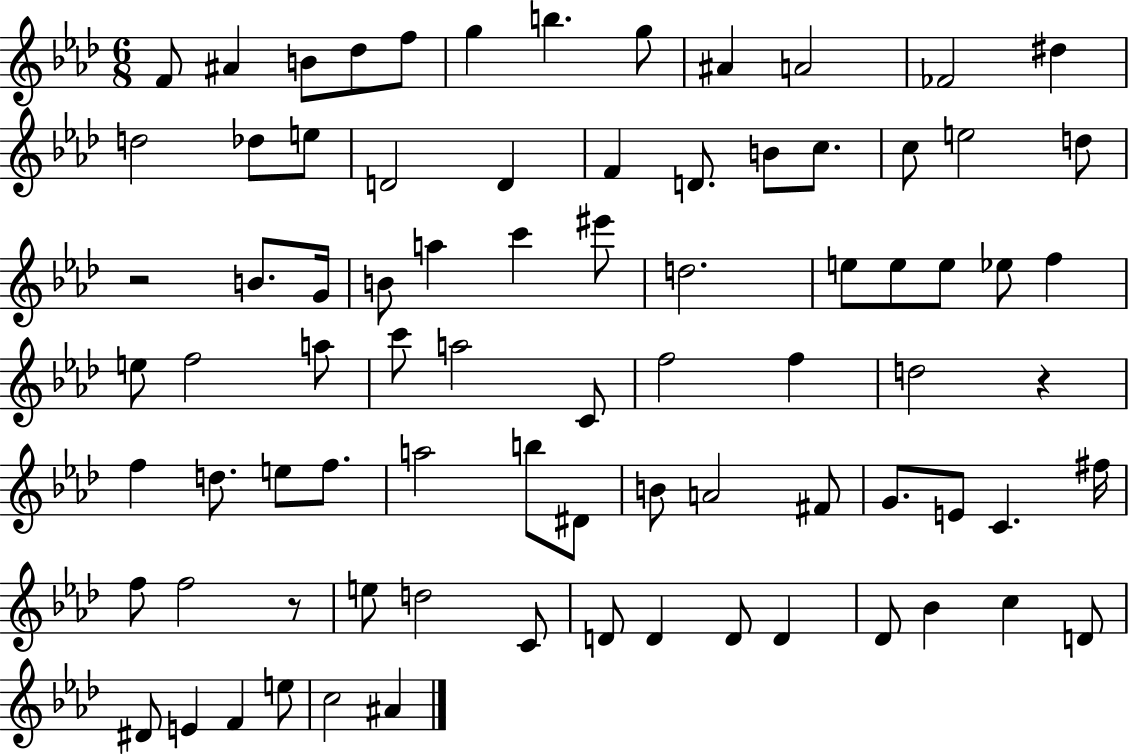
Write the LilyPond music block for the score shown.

{
  \clef treble
  \numericTimeSignature
  \time 6/8
  \key aes \major
  f'8 ais'4 b'8 des''8 f''8 | g''4 b''4. g''8 | ais'4 a'2 | fes'2 dis''4 | \break d''2 des''8 e''8 | d'2 d'4 | f'4 d'8. b'8 c''8. | c''8 e''2 d''8 | \break r2 b'8. g'16 | b'8 a''4 c'''4 eis'''8 | d''2. | e''8 e''8 e''8 ees''8 f''4 | \break e''8 f''2 a''8 | c'''8 a''2 c'8 | f''2 f''4 | d''2 r4 | \break f''4 d''8. e''8 f''8. | a''2 b''8 dis'8 | b'8 a'2 fis'8 | g'8. e'8 c'4. fis''16 | \break f''8 f''2 r8 | e''8 d''2 c'8 | d'8 d'4 d'8 d'4 | des'8 bes'4 c''4 d'8 | \break dis'8 e'4 f'4 e''8 | c''2 ais'4 | \bar "|."
}